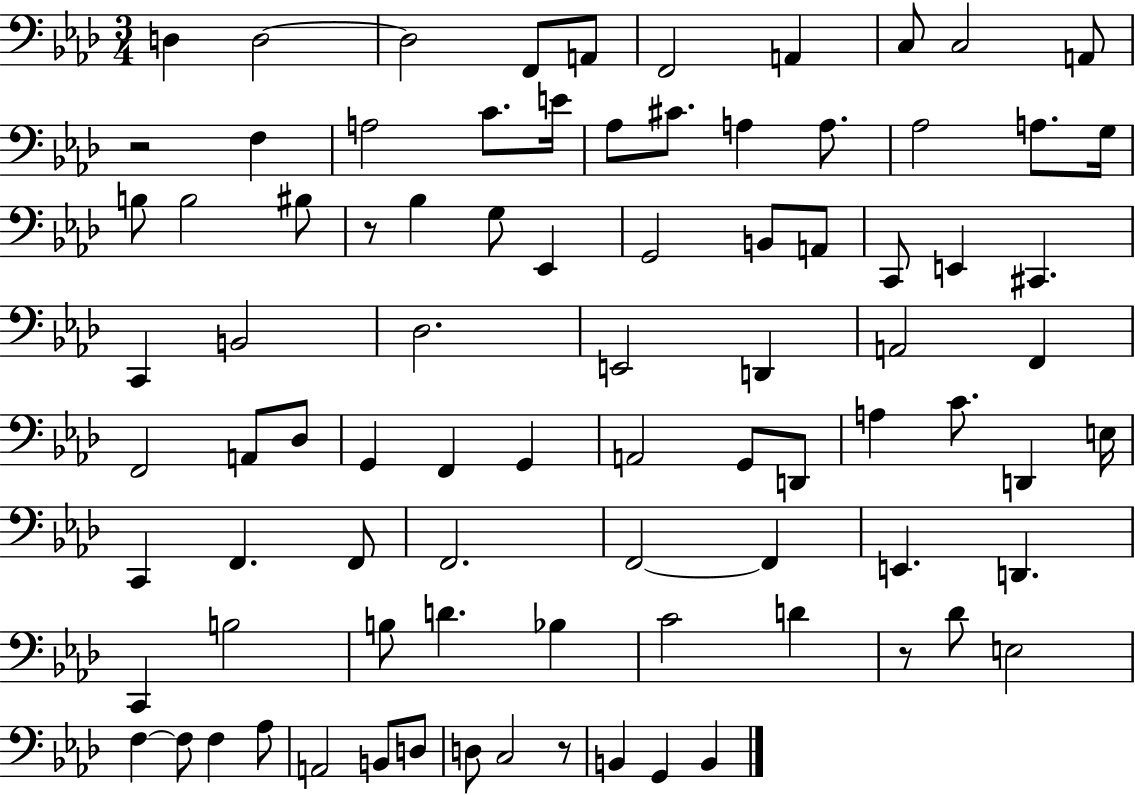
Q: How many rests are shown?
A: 4